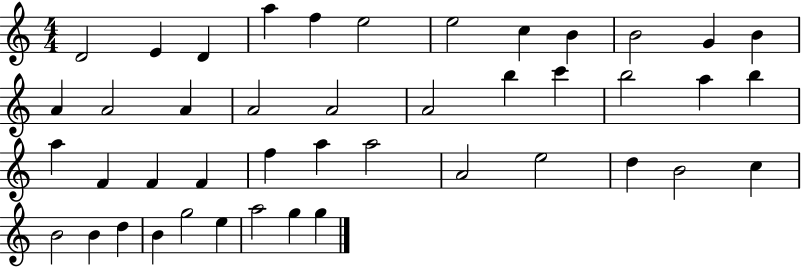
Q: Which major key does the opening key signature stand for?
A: C major